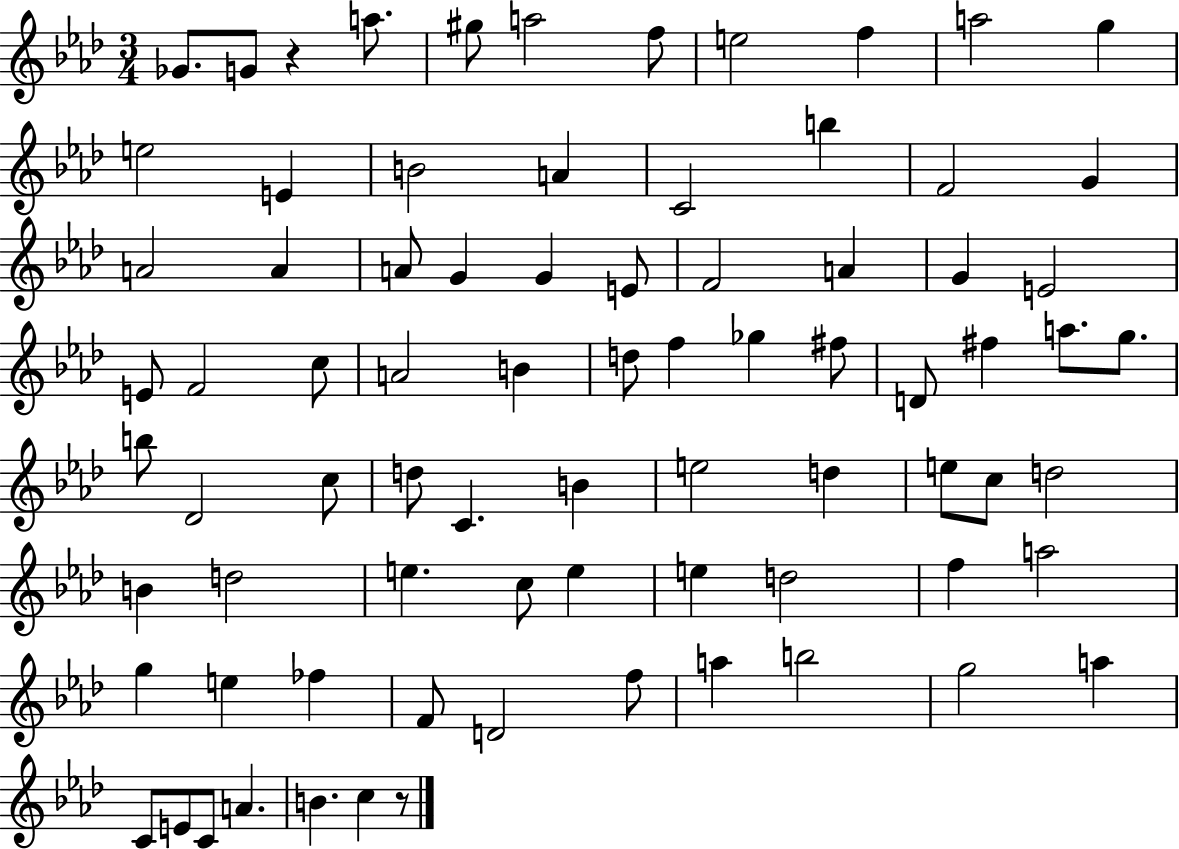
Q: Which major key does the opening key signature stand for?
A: Ab major